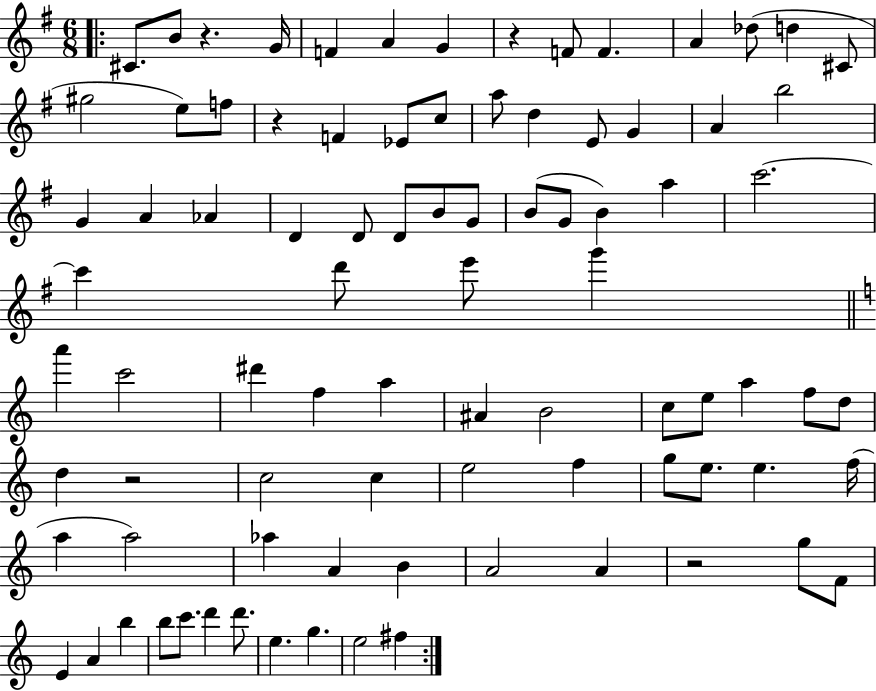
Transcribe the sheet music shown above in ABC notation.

X:1
T:
M:6/8
L:1/8
K:G
|: ^C3/2 B z3 G/2 | =F2 A2 G2 | z2 =F =F3 | A2 (_d =d2 ^C |
^g4 e) =f | z2 =F2 _E c | a d2 E G2 | A2 b4 |
G2 A2 _A2 | D2 D D B G | (B G B2) a2 | c'6- |
c'2 d' e' g'2 ||
K:C
a'2 c'4 | ^d'2 f2 a2 | ^A2 B4 | c e a2 f d |
d2 z4 | c4 c2 | e4 f2 | g e3/2 e3 (f/2 |
a2 a4) | _a2 =A2 B2 | A4 A2 | z4 g F |
E2 A2 b2 | b c'3/2 d'2 d'3/2 | e3 g3 | e4 ^f2 :|